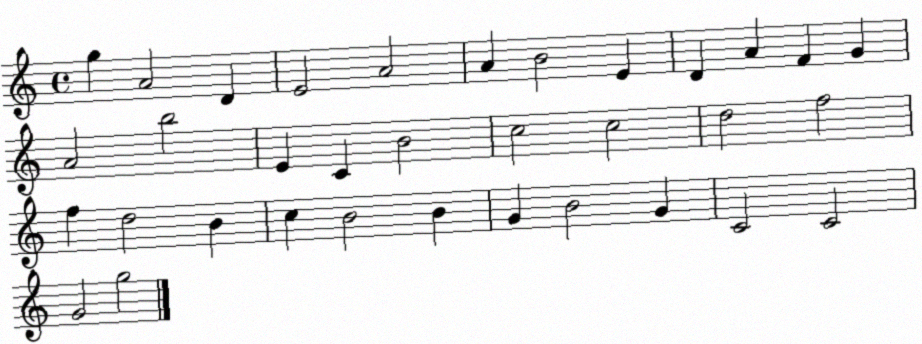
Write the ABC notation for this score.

X:1
T:
M:C
L:1/8
K:C
g2 A4 D2 | E4 A4 | A2 B4 E2 | D2 A2 F2 G2 |
A4 b4 | E2 C2 B4 | c4 c4 | d4 f4 |
f2 d4 B2 | c2 B4 B2 | G2 B4 G2 | C4 C4 |
G4 g4 |]